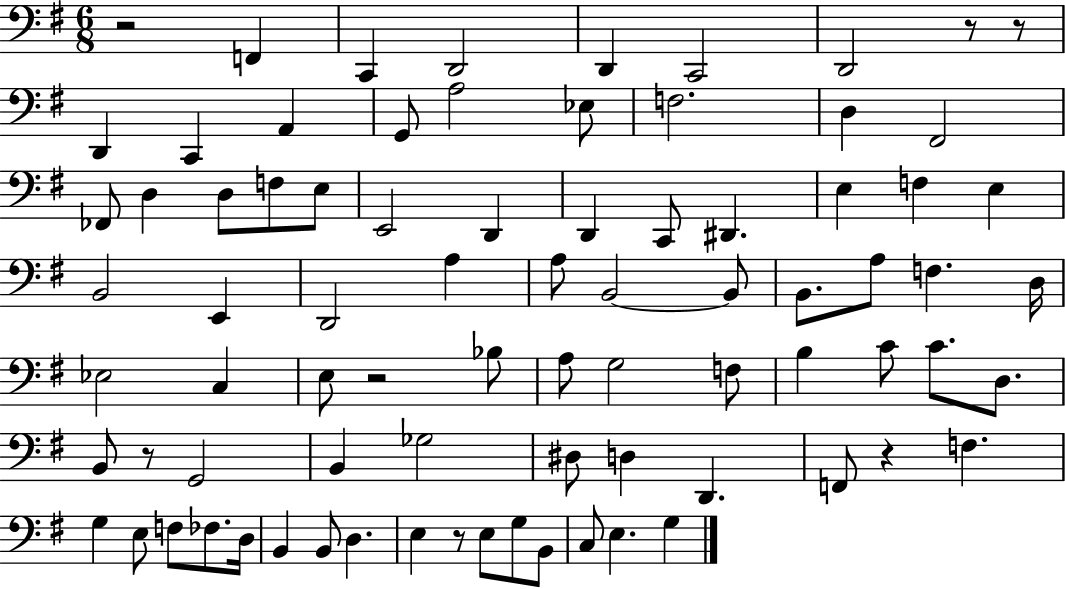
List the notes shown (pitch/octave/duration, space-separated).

R/h F2/q C2/q D2/h D2/q C2/h D2/h R/e R/e D2/q C2/q A2/q G2/e A3/h Eb3/e F3/h. D3/q F#2/h Fb2/e D3/q D3/e F3/e E3/e E2/h D2/q D2/q C2/e D#2/q. E3/q F3/q E3/q B2/h E2/q D2/h A3/q A3/e B2/h B2/e B2/e. A3/e F3/q. D3/s Eb3/h C3/q E3/e R/h Bb3/e A3/e G3/h F3/e B3/q C4/e C4/e. D3/e. B2/e R/e G2/h B2/q Gb3/h D#3/e D3/q D2/q. F2/e R/q F3/q. G3/q E3/e F3/e Fb3/e. D3/s B2/q B2/e D3/q. E3/q R/e E3/e G3/e B2/e C3/e E3/q. G3/q